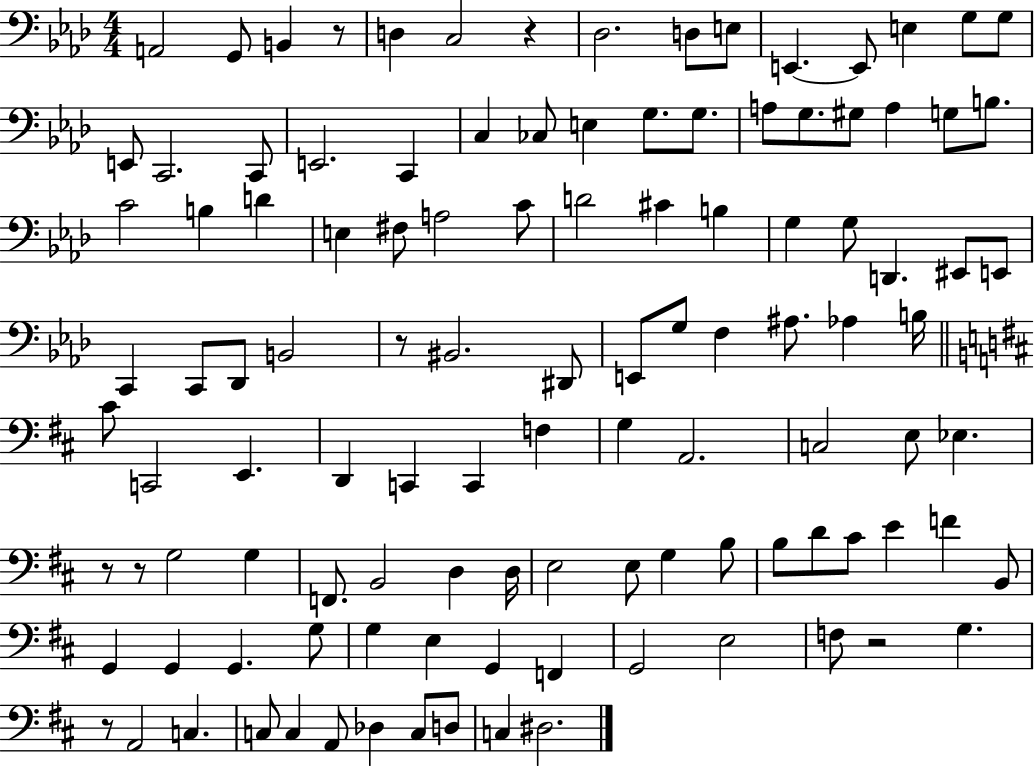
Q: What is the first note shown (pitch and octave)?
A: A2